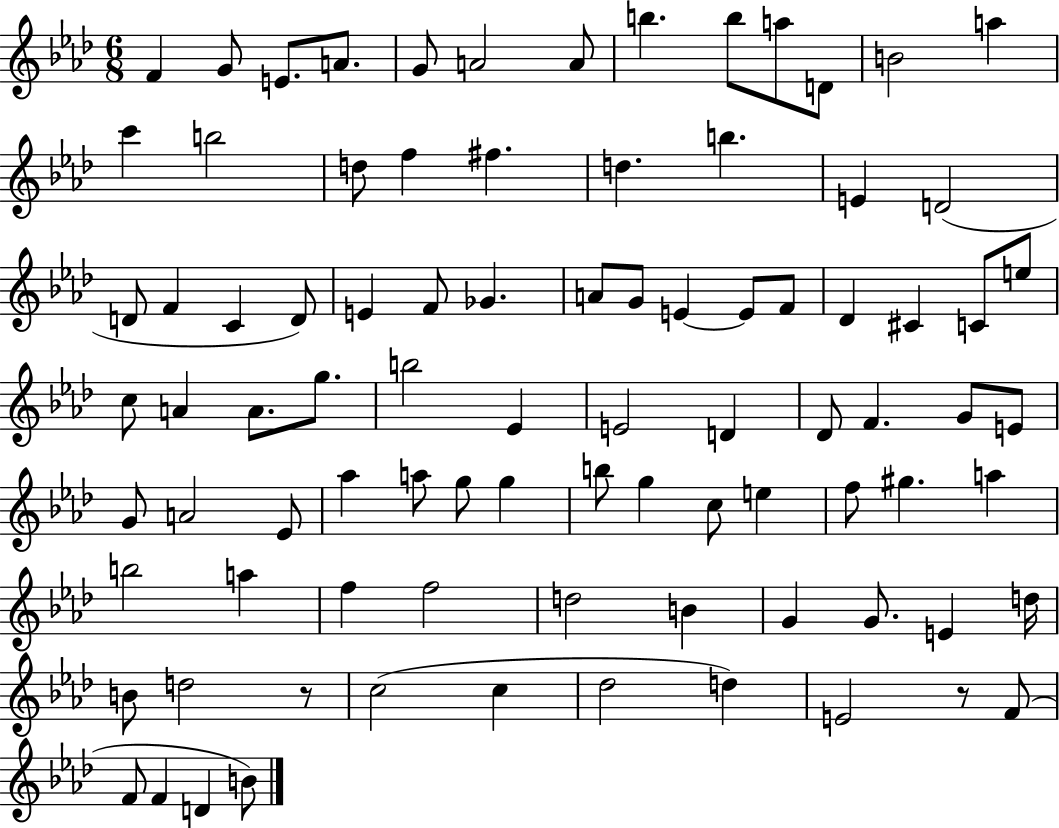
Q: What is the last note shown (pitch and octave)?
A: B4